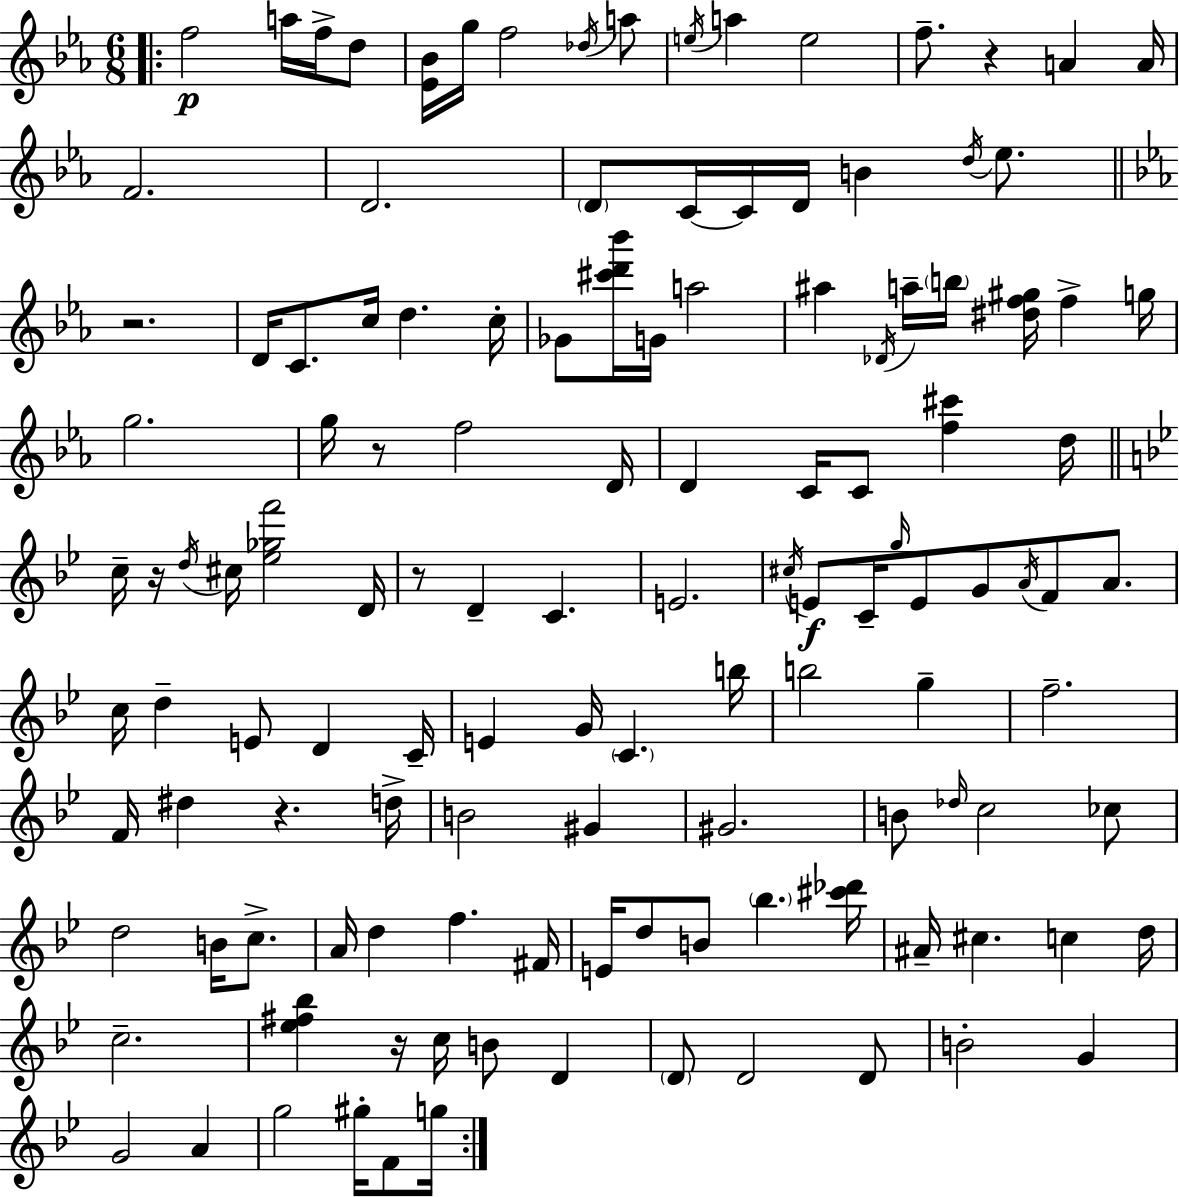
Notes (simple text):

F5/h A5/s F5/s D5/e [Eb4,Bb4]/s G5/s F5/h {Db5/s} A5/e {E5/s} A5/q E5/h F5/e. R/q A4/q A4/s F4/h. D4/h. D4/e C4/s C4/s D4/s B4/q {D5/s} Eb5/e. R/h. D4/s C4/e. C5/s D5/q. C5/s Gb4/e [C#6,D6,Bb6]/s G4/s A5/h A#5/q {Db4/s} A5/s B5/s [D#5,F5,G#5]/s F5/q G5/s G5/h. G5/s R/e F5/h D4/s D4/q C4/s C4/e [F5,C#6]/q D5/s C5/s R/s {D5/s} C#5/s [Eb5,Gb5,F6]/h D4/s R/e D4/q C4/q. E4/h. {C#5/s} E4/e C4/s {G5/s} E4/e G4/e {A4/s} F4/e A4/e. C5/s D5/q E4/e D4/q C4/s E4/q G4/s C4/q. B5/s B5/h G5/q F5/h. F4/s D#5/q R/q. D5/s B4/h G#4/q G#4/h. B4/e {Db5/s} C5/h Cb5/e D5/h B4/s C5/e. A4/s D5/q F5/q. F#4/s E4/s D5/e B4/e Bb5/q. [C#6,Db6]/s A#4/s C#5/q. C5/q D5/s C5/h. [Eb5,F#5,Bb5]/q R/s C5/s B4/e D4/q D4/e D4/h D4/e B4/h G4/q G4/h A4/q G5/h G#5/s F4/e G5/s